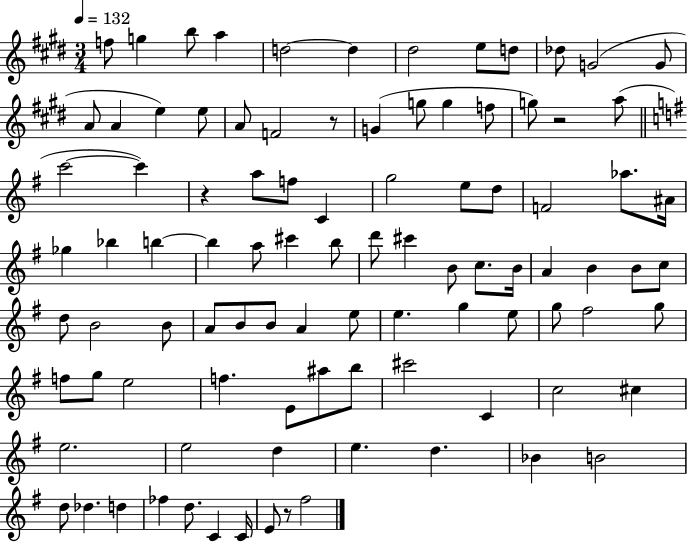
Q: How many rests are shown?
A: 4